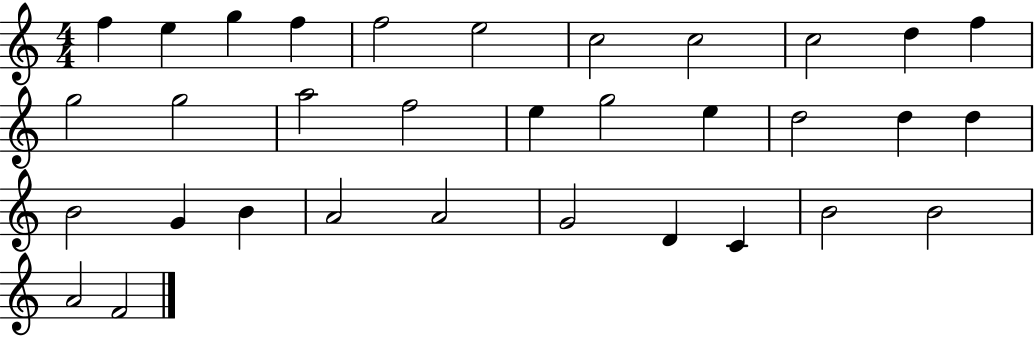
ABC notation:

X:1
T:
M:4/4
L:1/8
K:C
f2 e2 g2 f2 | f4 e4 | c4 c4 | c4 d2 f2 |
g4 g4 | a4 f4 | e2 g4 e2 | d4 d2 d2 |
B4 G2 B2 | A4 A4 | G4 D2 C2 | B4 B4 |
A4 F4 |]